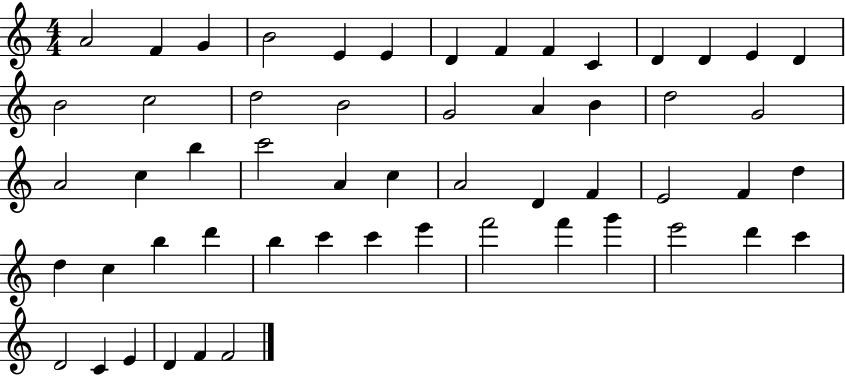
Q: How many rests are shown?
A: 0